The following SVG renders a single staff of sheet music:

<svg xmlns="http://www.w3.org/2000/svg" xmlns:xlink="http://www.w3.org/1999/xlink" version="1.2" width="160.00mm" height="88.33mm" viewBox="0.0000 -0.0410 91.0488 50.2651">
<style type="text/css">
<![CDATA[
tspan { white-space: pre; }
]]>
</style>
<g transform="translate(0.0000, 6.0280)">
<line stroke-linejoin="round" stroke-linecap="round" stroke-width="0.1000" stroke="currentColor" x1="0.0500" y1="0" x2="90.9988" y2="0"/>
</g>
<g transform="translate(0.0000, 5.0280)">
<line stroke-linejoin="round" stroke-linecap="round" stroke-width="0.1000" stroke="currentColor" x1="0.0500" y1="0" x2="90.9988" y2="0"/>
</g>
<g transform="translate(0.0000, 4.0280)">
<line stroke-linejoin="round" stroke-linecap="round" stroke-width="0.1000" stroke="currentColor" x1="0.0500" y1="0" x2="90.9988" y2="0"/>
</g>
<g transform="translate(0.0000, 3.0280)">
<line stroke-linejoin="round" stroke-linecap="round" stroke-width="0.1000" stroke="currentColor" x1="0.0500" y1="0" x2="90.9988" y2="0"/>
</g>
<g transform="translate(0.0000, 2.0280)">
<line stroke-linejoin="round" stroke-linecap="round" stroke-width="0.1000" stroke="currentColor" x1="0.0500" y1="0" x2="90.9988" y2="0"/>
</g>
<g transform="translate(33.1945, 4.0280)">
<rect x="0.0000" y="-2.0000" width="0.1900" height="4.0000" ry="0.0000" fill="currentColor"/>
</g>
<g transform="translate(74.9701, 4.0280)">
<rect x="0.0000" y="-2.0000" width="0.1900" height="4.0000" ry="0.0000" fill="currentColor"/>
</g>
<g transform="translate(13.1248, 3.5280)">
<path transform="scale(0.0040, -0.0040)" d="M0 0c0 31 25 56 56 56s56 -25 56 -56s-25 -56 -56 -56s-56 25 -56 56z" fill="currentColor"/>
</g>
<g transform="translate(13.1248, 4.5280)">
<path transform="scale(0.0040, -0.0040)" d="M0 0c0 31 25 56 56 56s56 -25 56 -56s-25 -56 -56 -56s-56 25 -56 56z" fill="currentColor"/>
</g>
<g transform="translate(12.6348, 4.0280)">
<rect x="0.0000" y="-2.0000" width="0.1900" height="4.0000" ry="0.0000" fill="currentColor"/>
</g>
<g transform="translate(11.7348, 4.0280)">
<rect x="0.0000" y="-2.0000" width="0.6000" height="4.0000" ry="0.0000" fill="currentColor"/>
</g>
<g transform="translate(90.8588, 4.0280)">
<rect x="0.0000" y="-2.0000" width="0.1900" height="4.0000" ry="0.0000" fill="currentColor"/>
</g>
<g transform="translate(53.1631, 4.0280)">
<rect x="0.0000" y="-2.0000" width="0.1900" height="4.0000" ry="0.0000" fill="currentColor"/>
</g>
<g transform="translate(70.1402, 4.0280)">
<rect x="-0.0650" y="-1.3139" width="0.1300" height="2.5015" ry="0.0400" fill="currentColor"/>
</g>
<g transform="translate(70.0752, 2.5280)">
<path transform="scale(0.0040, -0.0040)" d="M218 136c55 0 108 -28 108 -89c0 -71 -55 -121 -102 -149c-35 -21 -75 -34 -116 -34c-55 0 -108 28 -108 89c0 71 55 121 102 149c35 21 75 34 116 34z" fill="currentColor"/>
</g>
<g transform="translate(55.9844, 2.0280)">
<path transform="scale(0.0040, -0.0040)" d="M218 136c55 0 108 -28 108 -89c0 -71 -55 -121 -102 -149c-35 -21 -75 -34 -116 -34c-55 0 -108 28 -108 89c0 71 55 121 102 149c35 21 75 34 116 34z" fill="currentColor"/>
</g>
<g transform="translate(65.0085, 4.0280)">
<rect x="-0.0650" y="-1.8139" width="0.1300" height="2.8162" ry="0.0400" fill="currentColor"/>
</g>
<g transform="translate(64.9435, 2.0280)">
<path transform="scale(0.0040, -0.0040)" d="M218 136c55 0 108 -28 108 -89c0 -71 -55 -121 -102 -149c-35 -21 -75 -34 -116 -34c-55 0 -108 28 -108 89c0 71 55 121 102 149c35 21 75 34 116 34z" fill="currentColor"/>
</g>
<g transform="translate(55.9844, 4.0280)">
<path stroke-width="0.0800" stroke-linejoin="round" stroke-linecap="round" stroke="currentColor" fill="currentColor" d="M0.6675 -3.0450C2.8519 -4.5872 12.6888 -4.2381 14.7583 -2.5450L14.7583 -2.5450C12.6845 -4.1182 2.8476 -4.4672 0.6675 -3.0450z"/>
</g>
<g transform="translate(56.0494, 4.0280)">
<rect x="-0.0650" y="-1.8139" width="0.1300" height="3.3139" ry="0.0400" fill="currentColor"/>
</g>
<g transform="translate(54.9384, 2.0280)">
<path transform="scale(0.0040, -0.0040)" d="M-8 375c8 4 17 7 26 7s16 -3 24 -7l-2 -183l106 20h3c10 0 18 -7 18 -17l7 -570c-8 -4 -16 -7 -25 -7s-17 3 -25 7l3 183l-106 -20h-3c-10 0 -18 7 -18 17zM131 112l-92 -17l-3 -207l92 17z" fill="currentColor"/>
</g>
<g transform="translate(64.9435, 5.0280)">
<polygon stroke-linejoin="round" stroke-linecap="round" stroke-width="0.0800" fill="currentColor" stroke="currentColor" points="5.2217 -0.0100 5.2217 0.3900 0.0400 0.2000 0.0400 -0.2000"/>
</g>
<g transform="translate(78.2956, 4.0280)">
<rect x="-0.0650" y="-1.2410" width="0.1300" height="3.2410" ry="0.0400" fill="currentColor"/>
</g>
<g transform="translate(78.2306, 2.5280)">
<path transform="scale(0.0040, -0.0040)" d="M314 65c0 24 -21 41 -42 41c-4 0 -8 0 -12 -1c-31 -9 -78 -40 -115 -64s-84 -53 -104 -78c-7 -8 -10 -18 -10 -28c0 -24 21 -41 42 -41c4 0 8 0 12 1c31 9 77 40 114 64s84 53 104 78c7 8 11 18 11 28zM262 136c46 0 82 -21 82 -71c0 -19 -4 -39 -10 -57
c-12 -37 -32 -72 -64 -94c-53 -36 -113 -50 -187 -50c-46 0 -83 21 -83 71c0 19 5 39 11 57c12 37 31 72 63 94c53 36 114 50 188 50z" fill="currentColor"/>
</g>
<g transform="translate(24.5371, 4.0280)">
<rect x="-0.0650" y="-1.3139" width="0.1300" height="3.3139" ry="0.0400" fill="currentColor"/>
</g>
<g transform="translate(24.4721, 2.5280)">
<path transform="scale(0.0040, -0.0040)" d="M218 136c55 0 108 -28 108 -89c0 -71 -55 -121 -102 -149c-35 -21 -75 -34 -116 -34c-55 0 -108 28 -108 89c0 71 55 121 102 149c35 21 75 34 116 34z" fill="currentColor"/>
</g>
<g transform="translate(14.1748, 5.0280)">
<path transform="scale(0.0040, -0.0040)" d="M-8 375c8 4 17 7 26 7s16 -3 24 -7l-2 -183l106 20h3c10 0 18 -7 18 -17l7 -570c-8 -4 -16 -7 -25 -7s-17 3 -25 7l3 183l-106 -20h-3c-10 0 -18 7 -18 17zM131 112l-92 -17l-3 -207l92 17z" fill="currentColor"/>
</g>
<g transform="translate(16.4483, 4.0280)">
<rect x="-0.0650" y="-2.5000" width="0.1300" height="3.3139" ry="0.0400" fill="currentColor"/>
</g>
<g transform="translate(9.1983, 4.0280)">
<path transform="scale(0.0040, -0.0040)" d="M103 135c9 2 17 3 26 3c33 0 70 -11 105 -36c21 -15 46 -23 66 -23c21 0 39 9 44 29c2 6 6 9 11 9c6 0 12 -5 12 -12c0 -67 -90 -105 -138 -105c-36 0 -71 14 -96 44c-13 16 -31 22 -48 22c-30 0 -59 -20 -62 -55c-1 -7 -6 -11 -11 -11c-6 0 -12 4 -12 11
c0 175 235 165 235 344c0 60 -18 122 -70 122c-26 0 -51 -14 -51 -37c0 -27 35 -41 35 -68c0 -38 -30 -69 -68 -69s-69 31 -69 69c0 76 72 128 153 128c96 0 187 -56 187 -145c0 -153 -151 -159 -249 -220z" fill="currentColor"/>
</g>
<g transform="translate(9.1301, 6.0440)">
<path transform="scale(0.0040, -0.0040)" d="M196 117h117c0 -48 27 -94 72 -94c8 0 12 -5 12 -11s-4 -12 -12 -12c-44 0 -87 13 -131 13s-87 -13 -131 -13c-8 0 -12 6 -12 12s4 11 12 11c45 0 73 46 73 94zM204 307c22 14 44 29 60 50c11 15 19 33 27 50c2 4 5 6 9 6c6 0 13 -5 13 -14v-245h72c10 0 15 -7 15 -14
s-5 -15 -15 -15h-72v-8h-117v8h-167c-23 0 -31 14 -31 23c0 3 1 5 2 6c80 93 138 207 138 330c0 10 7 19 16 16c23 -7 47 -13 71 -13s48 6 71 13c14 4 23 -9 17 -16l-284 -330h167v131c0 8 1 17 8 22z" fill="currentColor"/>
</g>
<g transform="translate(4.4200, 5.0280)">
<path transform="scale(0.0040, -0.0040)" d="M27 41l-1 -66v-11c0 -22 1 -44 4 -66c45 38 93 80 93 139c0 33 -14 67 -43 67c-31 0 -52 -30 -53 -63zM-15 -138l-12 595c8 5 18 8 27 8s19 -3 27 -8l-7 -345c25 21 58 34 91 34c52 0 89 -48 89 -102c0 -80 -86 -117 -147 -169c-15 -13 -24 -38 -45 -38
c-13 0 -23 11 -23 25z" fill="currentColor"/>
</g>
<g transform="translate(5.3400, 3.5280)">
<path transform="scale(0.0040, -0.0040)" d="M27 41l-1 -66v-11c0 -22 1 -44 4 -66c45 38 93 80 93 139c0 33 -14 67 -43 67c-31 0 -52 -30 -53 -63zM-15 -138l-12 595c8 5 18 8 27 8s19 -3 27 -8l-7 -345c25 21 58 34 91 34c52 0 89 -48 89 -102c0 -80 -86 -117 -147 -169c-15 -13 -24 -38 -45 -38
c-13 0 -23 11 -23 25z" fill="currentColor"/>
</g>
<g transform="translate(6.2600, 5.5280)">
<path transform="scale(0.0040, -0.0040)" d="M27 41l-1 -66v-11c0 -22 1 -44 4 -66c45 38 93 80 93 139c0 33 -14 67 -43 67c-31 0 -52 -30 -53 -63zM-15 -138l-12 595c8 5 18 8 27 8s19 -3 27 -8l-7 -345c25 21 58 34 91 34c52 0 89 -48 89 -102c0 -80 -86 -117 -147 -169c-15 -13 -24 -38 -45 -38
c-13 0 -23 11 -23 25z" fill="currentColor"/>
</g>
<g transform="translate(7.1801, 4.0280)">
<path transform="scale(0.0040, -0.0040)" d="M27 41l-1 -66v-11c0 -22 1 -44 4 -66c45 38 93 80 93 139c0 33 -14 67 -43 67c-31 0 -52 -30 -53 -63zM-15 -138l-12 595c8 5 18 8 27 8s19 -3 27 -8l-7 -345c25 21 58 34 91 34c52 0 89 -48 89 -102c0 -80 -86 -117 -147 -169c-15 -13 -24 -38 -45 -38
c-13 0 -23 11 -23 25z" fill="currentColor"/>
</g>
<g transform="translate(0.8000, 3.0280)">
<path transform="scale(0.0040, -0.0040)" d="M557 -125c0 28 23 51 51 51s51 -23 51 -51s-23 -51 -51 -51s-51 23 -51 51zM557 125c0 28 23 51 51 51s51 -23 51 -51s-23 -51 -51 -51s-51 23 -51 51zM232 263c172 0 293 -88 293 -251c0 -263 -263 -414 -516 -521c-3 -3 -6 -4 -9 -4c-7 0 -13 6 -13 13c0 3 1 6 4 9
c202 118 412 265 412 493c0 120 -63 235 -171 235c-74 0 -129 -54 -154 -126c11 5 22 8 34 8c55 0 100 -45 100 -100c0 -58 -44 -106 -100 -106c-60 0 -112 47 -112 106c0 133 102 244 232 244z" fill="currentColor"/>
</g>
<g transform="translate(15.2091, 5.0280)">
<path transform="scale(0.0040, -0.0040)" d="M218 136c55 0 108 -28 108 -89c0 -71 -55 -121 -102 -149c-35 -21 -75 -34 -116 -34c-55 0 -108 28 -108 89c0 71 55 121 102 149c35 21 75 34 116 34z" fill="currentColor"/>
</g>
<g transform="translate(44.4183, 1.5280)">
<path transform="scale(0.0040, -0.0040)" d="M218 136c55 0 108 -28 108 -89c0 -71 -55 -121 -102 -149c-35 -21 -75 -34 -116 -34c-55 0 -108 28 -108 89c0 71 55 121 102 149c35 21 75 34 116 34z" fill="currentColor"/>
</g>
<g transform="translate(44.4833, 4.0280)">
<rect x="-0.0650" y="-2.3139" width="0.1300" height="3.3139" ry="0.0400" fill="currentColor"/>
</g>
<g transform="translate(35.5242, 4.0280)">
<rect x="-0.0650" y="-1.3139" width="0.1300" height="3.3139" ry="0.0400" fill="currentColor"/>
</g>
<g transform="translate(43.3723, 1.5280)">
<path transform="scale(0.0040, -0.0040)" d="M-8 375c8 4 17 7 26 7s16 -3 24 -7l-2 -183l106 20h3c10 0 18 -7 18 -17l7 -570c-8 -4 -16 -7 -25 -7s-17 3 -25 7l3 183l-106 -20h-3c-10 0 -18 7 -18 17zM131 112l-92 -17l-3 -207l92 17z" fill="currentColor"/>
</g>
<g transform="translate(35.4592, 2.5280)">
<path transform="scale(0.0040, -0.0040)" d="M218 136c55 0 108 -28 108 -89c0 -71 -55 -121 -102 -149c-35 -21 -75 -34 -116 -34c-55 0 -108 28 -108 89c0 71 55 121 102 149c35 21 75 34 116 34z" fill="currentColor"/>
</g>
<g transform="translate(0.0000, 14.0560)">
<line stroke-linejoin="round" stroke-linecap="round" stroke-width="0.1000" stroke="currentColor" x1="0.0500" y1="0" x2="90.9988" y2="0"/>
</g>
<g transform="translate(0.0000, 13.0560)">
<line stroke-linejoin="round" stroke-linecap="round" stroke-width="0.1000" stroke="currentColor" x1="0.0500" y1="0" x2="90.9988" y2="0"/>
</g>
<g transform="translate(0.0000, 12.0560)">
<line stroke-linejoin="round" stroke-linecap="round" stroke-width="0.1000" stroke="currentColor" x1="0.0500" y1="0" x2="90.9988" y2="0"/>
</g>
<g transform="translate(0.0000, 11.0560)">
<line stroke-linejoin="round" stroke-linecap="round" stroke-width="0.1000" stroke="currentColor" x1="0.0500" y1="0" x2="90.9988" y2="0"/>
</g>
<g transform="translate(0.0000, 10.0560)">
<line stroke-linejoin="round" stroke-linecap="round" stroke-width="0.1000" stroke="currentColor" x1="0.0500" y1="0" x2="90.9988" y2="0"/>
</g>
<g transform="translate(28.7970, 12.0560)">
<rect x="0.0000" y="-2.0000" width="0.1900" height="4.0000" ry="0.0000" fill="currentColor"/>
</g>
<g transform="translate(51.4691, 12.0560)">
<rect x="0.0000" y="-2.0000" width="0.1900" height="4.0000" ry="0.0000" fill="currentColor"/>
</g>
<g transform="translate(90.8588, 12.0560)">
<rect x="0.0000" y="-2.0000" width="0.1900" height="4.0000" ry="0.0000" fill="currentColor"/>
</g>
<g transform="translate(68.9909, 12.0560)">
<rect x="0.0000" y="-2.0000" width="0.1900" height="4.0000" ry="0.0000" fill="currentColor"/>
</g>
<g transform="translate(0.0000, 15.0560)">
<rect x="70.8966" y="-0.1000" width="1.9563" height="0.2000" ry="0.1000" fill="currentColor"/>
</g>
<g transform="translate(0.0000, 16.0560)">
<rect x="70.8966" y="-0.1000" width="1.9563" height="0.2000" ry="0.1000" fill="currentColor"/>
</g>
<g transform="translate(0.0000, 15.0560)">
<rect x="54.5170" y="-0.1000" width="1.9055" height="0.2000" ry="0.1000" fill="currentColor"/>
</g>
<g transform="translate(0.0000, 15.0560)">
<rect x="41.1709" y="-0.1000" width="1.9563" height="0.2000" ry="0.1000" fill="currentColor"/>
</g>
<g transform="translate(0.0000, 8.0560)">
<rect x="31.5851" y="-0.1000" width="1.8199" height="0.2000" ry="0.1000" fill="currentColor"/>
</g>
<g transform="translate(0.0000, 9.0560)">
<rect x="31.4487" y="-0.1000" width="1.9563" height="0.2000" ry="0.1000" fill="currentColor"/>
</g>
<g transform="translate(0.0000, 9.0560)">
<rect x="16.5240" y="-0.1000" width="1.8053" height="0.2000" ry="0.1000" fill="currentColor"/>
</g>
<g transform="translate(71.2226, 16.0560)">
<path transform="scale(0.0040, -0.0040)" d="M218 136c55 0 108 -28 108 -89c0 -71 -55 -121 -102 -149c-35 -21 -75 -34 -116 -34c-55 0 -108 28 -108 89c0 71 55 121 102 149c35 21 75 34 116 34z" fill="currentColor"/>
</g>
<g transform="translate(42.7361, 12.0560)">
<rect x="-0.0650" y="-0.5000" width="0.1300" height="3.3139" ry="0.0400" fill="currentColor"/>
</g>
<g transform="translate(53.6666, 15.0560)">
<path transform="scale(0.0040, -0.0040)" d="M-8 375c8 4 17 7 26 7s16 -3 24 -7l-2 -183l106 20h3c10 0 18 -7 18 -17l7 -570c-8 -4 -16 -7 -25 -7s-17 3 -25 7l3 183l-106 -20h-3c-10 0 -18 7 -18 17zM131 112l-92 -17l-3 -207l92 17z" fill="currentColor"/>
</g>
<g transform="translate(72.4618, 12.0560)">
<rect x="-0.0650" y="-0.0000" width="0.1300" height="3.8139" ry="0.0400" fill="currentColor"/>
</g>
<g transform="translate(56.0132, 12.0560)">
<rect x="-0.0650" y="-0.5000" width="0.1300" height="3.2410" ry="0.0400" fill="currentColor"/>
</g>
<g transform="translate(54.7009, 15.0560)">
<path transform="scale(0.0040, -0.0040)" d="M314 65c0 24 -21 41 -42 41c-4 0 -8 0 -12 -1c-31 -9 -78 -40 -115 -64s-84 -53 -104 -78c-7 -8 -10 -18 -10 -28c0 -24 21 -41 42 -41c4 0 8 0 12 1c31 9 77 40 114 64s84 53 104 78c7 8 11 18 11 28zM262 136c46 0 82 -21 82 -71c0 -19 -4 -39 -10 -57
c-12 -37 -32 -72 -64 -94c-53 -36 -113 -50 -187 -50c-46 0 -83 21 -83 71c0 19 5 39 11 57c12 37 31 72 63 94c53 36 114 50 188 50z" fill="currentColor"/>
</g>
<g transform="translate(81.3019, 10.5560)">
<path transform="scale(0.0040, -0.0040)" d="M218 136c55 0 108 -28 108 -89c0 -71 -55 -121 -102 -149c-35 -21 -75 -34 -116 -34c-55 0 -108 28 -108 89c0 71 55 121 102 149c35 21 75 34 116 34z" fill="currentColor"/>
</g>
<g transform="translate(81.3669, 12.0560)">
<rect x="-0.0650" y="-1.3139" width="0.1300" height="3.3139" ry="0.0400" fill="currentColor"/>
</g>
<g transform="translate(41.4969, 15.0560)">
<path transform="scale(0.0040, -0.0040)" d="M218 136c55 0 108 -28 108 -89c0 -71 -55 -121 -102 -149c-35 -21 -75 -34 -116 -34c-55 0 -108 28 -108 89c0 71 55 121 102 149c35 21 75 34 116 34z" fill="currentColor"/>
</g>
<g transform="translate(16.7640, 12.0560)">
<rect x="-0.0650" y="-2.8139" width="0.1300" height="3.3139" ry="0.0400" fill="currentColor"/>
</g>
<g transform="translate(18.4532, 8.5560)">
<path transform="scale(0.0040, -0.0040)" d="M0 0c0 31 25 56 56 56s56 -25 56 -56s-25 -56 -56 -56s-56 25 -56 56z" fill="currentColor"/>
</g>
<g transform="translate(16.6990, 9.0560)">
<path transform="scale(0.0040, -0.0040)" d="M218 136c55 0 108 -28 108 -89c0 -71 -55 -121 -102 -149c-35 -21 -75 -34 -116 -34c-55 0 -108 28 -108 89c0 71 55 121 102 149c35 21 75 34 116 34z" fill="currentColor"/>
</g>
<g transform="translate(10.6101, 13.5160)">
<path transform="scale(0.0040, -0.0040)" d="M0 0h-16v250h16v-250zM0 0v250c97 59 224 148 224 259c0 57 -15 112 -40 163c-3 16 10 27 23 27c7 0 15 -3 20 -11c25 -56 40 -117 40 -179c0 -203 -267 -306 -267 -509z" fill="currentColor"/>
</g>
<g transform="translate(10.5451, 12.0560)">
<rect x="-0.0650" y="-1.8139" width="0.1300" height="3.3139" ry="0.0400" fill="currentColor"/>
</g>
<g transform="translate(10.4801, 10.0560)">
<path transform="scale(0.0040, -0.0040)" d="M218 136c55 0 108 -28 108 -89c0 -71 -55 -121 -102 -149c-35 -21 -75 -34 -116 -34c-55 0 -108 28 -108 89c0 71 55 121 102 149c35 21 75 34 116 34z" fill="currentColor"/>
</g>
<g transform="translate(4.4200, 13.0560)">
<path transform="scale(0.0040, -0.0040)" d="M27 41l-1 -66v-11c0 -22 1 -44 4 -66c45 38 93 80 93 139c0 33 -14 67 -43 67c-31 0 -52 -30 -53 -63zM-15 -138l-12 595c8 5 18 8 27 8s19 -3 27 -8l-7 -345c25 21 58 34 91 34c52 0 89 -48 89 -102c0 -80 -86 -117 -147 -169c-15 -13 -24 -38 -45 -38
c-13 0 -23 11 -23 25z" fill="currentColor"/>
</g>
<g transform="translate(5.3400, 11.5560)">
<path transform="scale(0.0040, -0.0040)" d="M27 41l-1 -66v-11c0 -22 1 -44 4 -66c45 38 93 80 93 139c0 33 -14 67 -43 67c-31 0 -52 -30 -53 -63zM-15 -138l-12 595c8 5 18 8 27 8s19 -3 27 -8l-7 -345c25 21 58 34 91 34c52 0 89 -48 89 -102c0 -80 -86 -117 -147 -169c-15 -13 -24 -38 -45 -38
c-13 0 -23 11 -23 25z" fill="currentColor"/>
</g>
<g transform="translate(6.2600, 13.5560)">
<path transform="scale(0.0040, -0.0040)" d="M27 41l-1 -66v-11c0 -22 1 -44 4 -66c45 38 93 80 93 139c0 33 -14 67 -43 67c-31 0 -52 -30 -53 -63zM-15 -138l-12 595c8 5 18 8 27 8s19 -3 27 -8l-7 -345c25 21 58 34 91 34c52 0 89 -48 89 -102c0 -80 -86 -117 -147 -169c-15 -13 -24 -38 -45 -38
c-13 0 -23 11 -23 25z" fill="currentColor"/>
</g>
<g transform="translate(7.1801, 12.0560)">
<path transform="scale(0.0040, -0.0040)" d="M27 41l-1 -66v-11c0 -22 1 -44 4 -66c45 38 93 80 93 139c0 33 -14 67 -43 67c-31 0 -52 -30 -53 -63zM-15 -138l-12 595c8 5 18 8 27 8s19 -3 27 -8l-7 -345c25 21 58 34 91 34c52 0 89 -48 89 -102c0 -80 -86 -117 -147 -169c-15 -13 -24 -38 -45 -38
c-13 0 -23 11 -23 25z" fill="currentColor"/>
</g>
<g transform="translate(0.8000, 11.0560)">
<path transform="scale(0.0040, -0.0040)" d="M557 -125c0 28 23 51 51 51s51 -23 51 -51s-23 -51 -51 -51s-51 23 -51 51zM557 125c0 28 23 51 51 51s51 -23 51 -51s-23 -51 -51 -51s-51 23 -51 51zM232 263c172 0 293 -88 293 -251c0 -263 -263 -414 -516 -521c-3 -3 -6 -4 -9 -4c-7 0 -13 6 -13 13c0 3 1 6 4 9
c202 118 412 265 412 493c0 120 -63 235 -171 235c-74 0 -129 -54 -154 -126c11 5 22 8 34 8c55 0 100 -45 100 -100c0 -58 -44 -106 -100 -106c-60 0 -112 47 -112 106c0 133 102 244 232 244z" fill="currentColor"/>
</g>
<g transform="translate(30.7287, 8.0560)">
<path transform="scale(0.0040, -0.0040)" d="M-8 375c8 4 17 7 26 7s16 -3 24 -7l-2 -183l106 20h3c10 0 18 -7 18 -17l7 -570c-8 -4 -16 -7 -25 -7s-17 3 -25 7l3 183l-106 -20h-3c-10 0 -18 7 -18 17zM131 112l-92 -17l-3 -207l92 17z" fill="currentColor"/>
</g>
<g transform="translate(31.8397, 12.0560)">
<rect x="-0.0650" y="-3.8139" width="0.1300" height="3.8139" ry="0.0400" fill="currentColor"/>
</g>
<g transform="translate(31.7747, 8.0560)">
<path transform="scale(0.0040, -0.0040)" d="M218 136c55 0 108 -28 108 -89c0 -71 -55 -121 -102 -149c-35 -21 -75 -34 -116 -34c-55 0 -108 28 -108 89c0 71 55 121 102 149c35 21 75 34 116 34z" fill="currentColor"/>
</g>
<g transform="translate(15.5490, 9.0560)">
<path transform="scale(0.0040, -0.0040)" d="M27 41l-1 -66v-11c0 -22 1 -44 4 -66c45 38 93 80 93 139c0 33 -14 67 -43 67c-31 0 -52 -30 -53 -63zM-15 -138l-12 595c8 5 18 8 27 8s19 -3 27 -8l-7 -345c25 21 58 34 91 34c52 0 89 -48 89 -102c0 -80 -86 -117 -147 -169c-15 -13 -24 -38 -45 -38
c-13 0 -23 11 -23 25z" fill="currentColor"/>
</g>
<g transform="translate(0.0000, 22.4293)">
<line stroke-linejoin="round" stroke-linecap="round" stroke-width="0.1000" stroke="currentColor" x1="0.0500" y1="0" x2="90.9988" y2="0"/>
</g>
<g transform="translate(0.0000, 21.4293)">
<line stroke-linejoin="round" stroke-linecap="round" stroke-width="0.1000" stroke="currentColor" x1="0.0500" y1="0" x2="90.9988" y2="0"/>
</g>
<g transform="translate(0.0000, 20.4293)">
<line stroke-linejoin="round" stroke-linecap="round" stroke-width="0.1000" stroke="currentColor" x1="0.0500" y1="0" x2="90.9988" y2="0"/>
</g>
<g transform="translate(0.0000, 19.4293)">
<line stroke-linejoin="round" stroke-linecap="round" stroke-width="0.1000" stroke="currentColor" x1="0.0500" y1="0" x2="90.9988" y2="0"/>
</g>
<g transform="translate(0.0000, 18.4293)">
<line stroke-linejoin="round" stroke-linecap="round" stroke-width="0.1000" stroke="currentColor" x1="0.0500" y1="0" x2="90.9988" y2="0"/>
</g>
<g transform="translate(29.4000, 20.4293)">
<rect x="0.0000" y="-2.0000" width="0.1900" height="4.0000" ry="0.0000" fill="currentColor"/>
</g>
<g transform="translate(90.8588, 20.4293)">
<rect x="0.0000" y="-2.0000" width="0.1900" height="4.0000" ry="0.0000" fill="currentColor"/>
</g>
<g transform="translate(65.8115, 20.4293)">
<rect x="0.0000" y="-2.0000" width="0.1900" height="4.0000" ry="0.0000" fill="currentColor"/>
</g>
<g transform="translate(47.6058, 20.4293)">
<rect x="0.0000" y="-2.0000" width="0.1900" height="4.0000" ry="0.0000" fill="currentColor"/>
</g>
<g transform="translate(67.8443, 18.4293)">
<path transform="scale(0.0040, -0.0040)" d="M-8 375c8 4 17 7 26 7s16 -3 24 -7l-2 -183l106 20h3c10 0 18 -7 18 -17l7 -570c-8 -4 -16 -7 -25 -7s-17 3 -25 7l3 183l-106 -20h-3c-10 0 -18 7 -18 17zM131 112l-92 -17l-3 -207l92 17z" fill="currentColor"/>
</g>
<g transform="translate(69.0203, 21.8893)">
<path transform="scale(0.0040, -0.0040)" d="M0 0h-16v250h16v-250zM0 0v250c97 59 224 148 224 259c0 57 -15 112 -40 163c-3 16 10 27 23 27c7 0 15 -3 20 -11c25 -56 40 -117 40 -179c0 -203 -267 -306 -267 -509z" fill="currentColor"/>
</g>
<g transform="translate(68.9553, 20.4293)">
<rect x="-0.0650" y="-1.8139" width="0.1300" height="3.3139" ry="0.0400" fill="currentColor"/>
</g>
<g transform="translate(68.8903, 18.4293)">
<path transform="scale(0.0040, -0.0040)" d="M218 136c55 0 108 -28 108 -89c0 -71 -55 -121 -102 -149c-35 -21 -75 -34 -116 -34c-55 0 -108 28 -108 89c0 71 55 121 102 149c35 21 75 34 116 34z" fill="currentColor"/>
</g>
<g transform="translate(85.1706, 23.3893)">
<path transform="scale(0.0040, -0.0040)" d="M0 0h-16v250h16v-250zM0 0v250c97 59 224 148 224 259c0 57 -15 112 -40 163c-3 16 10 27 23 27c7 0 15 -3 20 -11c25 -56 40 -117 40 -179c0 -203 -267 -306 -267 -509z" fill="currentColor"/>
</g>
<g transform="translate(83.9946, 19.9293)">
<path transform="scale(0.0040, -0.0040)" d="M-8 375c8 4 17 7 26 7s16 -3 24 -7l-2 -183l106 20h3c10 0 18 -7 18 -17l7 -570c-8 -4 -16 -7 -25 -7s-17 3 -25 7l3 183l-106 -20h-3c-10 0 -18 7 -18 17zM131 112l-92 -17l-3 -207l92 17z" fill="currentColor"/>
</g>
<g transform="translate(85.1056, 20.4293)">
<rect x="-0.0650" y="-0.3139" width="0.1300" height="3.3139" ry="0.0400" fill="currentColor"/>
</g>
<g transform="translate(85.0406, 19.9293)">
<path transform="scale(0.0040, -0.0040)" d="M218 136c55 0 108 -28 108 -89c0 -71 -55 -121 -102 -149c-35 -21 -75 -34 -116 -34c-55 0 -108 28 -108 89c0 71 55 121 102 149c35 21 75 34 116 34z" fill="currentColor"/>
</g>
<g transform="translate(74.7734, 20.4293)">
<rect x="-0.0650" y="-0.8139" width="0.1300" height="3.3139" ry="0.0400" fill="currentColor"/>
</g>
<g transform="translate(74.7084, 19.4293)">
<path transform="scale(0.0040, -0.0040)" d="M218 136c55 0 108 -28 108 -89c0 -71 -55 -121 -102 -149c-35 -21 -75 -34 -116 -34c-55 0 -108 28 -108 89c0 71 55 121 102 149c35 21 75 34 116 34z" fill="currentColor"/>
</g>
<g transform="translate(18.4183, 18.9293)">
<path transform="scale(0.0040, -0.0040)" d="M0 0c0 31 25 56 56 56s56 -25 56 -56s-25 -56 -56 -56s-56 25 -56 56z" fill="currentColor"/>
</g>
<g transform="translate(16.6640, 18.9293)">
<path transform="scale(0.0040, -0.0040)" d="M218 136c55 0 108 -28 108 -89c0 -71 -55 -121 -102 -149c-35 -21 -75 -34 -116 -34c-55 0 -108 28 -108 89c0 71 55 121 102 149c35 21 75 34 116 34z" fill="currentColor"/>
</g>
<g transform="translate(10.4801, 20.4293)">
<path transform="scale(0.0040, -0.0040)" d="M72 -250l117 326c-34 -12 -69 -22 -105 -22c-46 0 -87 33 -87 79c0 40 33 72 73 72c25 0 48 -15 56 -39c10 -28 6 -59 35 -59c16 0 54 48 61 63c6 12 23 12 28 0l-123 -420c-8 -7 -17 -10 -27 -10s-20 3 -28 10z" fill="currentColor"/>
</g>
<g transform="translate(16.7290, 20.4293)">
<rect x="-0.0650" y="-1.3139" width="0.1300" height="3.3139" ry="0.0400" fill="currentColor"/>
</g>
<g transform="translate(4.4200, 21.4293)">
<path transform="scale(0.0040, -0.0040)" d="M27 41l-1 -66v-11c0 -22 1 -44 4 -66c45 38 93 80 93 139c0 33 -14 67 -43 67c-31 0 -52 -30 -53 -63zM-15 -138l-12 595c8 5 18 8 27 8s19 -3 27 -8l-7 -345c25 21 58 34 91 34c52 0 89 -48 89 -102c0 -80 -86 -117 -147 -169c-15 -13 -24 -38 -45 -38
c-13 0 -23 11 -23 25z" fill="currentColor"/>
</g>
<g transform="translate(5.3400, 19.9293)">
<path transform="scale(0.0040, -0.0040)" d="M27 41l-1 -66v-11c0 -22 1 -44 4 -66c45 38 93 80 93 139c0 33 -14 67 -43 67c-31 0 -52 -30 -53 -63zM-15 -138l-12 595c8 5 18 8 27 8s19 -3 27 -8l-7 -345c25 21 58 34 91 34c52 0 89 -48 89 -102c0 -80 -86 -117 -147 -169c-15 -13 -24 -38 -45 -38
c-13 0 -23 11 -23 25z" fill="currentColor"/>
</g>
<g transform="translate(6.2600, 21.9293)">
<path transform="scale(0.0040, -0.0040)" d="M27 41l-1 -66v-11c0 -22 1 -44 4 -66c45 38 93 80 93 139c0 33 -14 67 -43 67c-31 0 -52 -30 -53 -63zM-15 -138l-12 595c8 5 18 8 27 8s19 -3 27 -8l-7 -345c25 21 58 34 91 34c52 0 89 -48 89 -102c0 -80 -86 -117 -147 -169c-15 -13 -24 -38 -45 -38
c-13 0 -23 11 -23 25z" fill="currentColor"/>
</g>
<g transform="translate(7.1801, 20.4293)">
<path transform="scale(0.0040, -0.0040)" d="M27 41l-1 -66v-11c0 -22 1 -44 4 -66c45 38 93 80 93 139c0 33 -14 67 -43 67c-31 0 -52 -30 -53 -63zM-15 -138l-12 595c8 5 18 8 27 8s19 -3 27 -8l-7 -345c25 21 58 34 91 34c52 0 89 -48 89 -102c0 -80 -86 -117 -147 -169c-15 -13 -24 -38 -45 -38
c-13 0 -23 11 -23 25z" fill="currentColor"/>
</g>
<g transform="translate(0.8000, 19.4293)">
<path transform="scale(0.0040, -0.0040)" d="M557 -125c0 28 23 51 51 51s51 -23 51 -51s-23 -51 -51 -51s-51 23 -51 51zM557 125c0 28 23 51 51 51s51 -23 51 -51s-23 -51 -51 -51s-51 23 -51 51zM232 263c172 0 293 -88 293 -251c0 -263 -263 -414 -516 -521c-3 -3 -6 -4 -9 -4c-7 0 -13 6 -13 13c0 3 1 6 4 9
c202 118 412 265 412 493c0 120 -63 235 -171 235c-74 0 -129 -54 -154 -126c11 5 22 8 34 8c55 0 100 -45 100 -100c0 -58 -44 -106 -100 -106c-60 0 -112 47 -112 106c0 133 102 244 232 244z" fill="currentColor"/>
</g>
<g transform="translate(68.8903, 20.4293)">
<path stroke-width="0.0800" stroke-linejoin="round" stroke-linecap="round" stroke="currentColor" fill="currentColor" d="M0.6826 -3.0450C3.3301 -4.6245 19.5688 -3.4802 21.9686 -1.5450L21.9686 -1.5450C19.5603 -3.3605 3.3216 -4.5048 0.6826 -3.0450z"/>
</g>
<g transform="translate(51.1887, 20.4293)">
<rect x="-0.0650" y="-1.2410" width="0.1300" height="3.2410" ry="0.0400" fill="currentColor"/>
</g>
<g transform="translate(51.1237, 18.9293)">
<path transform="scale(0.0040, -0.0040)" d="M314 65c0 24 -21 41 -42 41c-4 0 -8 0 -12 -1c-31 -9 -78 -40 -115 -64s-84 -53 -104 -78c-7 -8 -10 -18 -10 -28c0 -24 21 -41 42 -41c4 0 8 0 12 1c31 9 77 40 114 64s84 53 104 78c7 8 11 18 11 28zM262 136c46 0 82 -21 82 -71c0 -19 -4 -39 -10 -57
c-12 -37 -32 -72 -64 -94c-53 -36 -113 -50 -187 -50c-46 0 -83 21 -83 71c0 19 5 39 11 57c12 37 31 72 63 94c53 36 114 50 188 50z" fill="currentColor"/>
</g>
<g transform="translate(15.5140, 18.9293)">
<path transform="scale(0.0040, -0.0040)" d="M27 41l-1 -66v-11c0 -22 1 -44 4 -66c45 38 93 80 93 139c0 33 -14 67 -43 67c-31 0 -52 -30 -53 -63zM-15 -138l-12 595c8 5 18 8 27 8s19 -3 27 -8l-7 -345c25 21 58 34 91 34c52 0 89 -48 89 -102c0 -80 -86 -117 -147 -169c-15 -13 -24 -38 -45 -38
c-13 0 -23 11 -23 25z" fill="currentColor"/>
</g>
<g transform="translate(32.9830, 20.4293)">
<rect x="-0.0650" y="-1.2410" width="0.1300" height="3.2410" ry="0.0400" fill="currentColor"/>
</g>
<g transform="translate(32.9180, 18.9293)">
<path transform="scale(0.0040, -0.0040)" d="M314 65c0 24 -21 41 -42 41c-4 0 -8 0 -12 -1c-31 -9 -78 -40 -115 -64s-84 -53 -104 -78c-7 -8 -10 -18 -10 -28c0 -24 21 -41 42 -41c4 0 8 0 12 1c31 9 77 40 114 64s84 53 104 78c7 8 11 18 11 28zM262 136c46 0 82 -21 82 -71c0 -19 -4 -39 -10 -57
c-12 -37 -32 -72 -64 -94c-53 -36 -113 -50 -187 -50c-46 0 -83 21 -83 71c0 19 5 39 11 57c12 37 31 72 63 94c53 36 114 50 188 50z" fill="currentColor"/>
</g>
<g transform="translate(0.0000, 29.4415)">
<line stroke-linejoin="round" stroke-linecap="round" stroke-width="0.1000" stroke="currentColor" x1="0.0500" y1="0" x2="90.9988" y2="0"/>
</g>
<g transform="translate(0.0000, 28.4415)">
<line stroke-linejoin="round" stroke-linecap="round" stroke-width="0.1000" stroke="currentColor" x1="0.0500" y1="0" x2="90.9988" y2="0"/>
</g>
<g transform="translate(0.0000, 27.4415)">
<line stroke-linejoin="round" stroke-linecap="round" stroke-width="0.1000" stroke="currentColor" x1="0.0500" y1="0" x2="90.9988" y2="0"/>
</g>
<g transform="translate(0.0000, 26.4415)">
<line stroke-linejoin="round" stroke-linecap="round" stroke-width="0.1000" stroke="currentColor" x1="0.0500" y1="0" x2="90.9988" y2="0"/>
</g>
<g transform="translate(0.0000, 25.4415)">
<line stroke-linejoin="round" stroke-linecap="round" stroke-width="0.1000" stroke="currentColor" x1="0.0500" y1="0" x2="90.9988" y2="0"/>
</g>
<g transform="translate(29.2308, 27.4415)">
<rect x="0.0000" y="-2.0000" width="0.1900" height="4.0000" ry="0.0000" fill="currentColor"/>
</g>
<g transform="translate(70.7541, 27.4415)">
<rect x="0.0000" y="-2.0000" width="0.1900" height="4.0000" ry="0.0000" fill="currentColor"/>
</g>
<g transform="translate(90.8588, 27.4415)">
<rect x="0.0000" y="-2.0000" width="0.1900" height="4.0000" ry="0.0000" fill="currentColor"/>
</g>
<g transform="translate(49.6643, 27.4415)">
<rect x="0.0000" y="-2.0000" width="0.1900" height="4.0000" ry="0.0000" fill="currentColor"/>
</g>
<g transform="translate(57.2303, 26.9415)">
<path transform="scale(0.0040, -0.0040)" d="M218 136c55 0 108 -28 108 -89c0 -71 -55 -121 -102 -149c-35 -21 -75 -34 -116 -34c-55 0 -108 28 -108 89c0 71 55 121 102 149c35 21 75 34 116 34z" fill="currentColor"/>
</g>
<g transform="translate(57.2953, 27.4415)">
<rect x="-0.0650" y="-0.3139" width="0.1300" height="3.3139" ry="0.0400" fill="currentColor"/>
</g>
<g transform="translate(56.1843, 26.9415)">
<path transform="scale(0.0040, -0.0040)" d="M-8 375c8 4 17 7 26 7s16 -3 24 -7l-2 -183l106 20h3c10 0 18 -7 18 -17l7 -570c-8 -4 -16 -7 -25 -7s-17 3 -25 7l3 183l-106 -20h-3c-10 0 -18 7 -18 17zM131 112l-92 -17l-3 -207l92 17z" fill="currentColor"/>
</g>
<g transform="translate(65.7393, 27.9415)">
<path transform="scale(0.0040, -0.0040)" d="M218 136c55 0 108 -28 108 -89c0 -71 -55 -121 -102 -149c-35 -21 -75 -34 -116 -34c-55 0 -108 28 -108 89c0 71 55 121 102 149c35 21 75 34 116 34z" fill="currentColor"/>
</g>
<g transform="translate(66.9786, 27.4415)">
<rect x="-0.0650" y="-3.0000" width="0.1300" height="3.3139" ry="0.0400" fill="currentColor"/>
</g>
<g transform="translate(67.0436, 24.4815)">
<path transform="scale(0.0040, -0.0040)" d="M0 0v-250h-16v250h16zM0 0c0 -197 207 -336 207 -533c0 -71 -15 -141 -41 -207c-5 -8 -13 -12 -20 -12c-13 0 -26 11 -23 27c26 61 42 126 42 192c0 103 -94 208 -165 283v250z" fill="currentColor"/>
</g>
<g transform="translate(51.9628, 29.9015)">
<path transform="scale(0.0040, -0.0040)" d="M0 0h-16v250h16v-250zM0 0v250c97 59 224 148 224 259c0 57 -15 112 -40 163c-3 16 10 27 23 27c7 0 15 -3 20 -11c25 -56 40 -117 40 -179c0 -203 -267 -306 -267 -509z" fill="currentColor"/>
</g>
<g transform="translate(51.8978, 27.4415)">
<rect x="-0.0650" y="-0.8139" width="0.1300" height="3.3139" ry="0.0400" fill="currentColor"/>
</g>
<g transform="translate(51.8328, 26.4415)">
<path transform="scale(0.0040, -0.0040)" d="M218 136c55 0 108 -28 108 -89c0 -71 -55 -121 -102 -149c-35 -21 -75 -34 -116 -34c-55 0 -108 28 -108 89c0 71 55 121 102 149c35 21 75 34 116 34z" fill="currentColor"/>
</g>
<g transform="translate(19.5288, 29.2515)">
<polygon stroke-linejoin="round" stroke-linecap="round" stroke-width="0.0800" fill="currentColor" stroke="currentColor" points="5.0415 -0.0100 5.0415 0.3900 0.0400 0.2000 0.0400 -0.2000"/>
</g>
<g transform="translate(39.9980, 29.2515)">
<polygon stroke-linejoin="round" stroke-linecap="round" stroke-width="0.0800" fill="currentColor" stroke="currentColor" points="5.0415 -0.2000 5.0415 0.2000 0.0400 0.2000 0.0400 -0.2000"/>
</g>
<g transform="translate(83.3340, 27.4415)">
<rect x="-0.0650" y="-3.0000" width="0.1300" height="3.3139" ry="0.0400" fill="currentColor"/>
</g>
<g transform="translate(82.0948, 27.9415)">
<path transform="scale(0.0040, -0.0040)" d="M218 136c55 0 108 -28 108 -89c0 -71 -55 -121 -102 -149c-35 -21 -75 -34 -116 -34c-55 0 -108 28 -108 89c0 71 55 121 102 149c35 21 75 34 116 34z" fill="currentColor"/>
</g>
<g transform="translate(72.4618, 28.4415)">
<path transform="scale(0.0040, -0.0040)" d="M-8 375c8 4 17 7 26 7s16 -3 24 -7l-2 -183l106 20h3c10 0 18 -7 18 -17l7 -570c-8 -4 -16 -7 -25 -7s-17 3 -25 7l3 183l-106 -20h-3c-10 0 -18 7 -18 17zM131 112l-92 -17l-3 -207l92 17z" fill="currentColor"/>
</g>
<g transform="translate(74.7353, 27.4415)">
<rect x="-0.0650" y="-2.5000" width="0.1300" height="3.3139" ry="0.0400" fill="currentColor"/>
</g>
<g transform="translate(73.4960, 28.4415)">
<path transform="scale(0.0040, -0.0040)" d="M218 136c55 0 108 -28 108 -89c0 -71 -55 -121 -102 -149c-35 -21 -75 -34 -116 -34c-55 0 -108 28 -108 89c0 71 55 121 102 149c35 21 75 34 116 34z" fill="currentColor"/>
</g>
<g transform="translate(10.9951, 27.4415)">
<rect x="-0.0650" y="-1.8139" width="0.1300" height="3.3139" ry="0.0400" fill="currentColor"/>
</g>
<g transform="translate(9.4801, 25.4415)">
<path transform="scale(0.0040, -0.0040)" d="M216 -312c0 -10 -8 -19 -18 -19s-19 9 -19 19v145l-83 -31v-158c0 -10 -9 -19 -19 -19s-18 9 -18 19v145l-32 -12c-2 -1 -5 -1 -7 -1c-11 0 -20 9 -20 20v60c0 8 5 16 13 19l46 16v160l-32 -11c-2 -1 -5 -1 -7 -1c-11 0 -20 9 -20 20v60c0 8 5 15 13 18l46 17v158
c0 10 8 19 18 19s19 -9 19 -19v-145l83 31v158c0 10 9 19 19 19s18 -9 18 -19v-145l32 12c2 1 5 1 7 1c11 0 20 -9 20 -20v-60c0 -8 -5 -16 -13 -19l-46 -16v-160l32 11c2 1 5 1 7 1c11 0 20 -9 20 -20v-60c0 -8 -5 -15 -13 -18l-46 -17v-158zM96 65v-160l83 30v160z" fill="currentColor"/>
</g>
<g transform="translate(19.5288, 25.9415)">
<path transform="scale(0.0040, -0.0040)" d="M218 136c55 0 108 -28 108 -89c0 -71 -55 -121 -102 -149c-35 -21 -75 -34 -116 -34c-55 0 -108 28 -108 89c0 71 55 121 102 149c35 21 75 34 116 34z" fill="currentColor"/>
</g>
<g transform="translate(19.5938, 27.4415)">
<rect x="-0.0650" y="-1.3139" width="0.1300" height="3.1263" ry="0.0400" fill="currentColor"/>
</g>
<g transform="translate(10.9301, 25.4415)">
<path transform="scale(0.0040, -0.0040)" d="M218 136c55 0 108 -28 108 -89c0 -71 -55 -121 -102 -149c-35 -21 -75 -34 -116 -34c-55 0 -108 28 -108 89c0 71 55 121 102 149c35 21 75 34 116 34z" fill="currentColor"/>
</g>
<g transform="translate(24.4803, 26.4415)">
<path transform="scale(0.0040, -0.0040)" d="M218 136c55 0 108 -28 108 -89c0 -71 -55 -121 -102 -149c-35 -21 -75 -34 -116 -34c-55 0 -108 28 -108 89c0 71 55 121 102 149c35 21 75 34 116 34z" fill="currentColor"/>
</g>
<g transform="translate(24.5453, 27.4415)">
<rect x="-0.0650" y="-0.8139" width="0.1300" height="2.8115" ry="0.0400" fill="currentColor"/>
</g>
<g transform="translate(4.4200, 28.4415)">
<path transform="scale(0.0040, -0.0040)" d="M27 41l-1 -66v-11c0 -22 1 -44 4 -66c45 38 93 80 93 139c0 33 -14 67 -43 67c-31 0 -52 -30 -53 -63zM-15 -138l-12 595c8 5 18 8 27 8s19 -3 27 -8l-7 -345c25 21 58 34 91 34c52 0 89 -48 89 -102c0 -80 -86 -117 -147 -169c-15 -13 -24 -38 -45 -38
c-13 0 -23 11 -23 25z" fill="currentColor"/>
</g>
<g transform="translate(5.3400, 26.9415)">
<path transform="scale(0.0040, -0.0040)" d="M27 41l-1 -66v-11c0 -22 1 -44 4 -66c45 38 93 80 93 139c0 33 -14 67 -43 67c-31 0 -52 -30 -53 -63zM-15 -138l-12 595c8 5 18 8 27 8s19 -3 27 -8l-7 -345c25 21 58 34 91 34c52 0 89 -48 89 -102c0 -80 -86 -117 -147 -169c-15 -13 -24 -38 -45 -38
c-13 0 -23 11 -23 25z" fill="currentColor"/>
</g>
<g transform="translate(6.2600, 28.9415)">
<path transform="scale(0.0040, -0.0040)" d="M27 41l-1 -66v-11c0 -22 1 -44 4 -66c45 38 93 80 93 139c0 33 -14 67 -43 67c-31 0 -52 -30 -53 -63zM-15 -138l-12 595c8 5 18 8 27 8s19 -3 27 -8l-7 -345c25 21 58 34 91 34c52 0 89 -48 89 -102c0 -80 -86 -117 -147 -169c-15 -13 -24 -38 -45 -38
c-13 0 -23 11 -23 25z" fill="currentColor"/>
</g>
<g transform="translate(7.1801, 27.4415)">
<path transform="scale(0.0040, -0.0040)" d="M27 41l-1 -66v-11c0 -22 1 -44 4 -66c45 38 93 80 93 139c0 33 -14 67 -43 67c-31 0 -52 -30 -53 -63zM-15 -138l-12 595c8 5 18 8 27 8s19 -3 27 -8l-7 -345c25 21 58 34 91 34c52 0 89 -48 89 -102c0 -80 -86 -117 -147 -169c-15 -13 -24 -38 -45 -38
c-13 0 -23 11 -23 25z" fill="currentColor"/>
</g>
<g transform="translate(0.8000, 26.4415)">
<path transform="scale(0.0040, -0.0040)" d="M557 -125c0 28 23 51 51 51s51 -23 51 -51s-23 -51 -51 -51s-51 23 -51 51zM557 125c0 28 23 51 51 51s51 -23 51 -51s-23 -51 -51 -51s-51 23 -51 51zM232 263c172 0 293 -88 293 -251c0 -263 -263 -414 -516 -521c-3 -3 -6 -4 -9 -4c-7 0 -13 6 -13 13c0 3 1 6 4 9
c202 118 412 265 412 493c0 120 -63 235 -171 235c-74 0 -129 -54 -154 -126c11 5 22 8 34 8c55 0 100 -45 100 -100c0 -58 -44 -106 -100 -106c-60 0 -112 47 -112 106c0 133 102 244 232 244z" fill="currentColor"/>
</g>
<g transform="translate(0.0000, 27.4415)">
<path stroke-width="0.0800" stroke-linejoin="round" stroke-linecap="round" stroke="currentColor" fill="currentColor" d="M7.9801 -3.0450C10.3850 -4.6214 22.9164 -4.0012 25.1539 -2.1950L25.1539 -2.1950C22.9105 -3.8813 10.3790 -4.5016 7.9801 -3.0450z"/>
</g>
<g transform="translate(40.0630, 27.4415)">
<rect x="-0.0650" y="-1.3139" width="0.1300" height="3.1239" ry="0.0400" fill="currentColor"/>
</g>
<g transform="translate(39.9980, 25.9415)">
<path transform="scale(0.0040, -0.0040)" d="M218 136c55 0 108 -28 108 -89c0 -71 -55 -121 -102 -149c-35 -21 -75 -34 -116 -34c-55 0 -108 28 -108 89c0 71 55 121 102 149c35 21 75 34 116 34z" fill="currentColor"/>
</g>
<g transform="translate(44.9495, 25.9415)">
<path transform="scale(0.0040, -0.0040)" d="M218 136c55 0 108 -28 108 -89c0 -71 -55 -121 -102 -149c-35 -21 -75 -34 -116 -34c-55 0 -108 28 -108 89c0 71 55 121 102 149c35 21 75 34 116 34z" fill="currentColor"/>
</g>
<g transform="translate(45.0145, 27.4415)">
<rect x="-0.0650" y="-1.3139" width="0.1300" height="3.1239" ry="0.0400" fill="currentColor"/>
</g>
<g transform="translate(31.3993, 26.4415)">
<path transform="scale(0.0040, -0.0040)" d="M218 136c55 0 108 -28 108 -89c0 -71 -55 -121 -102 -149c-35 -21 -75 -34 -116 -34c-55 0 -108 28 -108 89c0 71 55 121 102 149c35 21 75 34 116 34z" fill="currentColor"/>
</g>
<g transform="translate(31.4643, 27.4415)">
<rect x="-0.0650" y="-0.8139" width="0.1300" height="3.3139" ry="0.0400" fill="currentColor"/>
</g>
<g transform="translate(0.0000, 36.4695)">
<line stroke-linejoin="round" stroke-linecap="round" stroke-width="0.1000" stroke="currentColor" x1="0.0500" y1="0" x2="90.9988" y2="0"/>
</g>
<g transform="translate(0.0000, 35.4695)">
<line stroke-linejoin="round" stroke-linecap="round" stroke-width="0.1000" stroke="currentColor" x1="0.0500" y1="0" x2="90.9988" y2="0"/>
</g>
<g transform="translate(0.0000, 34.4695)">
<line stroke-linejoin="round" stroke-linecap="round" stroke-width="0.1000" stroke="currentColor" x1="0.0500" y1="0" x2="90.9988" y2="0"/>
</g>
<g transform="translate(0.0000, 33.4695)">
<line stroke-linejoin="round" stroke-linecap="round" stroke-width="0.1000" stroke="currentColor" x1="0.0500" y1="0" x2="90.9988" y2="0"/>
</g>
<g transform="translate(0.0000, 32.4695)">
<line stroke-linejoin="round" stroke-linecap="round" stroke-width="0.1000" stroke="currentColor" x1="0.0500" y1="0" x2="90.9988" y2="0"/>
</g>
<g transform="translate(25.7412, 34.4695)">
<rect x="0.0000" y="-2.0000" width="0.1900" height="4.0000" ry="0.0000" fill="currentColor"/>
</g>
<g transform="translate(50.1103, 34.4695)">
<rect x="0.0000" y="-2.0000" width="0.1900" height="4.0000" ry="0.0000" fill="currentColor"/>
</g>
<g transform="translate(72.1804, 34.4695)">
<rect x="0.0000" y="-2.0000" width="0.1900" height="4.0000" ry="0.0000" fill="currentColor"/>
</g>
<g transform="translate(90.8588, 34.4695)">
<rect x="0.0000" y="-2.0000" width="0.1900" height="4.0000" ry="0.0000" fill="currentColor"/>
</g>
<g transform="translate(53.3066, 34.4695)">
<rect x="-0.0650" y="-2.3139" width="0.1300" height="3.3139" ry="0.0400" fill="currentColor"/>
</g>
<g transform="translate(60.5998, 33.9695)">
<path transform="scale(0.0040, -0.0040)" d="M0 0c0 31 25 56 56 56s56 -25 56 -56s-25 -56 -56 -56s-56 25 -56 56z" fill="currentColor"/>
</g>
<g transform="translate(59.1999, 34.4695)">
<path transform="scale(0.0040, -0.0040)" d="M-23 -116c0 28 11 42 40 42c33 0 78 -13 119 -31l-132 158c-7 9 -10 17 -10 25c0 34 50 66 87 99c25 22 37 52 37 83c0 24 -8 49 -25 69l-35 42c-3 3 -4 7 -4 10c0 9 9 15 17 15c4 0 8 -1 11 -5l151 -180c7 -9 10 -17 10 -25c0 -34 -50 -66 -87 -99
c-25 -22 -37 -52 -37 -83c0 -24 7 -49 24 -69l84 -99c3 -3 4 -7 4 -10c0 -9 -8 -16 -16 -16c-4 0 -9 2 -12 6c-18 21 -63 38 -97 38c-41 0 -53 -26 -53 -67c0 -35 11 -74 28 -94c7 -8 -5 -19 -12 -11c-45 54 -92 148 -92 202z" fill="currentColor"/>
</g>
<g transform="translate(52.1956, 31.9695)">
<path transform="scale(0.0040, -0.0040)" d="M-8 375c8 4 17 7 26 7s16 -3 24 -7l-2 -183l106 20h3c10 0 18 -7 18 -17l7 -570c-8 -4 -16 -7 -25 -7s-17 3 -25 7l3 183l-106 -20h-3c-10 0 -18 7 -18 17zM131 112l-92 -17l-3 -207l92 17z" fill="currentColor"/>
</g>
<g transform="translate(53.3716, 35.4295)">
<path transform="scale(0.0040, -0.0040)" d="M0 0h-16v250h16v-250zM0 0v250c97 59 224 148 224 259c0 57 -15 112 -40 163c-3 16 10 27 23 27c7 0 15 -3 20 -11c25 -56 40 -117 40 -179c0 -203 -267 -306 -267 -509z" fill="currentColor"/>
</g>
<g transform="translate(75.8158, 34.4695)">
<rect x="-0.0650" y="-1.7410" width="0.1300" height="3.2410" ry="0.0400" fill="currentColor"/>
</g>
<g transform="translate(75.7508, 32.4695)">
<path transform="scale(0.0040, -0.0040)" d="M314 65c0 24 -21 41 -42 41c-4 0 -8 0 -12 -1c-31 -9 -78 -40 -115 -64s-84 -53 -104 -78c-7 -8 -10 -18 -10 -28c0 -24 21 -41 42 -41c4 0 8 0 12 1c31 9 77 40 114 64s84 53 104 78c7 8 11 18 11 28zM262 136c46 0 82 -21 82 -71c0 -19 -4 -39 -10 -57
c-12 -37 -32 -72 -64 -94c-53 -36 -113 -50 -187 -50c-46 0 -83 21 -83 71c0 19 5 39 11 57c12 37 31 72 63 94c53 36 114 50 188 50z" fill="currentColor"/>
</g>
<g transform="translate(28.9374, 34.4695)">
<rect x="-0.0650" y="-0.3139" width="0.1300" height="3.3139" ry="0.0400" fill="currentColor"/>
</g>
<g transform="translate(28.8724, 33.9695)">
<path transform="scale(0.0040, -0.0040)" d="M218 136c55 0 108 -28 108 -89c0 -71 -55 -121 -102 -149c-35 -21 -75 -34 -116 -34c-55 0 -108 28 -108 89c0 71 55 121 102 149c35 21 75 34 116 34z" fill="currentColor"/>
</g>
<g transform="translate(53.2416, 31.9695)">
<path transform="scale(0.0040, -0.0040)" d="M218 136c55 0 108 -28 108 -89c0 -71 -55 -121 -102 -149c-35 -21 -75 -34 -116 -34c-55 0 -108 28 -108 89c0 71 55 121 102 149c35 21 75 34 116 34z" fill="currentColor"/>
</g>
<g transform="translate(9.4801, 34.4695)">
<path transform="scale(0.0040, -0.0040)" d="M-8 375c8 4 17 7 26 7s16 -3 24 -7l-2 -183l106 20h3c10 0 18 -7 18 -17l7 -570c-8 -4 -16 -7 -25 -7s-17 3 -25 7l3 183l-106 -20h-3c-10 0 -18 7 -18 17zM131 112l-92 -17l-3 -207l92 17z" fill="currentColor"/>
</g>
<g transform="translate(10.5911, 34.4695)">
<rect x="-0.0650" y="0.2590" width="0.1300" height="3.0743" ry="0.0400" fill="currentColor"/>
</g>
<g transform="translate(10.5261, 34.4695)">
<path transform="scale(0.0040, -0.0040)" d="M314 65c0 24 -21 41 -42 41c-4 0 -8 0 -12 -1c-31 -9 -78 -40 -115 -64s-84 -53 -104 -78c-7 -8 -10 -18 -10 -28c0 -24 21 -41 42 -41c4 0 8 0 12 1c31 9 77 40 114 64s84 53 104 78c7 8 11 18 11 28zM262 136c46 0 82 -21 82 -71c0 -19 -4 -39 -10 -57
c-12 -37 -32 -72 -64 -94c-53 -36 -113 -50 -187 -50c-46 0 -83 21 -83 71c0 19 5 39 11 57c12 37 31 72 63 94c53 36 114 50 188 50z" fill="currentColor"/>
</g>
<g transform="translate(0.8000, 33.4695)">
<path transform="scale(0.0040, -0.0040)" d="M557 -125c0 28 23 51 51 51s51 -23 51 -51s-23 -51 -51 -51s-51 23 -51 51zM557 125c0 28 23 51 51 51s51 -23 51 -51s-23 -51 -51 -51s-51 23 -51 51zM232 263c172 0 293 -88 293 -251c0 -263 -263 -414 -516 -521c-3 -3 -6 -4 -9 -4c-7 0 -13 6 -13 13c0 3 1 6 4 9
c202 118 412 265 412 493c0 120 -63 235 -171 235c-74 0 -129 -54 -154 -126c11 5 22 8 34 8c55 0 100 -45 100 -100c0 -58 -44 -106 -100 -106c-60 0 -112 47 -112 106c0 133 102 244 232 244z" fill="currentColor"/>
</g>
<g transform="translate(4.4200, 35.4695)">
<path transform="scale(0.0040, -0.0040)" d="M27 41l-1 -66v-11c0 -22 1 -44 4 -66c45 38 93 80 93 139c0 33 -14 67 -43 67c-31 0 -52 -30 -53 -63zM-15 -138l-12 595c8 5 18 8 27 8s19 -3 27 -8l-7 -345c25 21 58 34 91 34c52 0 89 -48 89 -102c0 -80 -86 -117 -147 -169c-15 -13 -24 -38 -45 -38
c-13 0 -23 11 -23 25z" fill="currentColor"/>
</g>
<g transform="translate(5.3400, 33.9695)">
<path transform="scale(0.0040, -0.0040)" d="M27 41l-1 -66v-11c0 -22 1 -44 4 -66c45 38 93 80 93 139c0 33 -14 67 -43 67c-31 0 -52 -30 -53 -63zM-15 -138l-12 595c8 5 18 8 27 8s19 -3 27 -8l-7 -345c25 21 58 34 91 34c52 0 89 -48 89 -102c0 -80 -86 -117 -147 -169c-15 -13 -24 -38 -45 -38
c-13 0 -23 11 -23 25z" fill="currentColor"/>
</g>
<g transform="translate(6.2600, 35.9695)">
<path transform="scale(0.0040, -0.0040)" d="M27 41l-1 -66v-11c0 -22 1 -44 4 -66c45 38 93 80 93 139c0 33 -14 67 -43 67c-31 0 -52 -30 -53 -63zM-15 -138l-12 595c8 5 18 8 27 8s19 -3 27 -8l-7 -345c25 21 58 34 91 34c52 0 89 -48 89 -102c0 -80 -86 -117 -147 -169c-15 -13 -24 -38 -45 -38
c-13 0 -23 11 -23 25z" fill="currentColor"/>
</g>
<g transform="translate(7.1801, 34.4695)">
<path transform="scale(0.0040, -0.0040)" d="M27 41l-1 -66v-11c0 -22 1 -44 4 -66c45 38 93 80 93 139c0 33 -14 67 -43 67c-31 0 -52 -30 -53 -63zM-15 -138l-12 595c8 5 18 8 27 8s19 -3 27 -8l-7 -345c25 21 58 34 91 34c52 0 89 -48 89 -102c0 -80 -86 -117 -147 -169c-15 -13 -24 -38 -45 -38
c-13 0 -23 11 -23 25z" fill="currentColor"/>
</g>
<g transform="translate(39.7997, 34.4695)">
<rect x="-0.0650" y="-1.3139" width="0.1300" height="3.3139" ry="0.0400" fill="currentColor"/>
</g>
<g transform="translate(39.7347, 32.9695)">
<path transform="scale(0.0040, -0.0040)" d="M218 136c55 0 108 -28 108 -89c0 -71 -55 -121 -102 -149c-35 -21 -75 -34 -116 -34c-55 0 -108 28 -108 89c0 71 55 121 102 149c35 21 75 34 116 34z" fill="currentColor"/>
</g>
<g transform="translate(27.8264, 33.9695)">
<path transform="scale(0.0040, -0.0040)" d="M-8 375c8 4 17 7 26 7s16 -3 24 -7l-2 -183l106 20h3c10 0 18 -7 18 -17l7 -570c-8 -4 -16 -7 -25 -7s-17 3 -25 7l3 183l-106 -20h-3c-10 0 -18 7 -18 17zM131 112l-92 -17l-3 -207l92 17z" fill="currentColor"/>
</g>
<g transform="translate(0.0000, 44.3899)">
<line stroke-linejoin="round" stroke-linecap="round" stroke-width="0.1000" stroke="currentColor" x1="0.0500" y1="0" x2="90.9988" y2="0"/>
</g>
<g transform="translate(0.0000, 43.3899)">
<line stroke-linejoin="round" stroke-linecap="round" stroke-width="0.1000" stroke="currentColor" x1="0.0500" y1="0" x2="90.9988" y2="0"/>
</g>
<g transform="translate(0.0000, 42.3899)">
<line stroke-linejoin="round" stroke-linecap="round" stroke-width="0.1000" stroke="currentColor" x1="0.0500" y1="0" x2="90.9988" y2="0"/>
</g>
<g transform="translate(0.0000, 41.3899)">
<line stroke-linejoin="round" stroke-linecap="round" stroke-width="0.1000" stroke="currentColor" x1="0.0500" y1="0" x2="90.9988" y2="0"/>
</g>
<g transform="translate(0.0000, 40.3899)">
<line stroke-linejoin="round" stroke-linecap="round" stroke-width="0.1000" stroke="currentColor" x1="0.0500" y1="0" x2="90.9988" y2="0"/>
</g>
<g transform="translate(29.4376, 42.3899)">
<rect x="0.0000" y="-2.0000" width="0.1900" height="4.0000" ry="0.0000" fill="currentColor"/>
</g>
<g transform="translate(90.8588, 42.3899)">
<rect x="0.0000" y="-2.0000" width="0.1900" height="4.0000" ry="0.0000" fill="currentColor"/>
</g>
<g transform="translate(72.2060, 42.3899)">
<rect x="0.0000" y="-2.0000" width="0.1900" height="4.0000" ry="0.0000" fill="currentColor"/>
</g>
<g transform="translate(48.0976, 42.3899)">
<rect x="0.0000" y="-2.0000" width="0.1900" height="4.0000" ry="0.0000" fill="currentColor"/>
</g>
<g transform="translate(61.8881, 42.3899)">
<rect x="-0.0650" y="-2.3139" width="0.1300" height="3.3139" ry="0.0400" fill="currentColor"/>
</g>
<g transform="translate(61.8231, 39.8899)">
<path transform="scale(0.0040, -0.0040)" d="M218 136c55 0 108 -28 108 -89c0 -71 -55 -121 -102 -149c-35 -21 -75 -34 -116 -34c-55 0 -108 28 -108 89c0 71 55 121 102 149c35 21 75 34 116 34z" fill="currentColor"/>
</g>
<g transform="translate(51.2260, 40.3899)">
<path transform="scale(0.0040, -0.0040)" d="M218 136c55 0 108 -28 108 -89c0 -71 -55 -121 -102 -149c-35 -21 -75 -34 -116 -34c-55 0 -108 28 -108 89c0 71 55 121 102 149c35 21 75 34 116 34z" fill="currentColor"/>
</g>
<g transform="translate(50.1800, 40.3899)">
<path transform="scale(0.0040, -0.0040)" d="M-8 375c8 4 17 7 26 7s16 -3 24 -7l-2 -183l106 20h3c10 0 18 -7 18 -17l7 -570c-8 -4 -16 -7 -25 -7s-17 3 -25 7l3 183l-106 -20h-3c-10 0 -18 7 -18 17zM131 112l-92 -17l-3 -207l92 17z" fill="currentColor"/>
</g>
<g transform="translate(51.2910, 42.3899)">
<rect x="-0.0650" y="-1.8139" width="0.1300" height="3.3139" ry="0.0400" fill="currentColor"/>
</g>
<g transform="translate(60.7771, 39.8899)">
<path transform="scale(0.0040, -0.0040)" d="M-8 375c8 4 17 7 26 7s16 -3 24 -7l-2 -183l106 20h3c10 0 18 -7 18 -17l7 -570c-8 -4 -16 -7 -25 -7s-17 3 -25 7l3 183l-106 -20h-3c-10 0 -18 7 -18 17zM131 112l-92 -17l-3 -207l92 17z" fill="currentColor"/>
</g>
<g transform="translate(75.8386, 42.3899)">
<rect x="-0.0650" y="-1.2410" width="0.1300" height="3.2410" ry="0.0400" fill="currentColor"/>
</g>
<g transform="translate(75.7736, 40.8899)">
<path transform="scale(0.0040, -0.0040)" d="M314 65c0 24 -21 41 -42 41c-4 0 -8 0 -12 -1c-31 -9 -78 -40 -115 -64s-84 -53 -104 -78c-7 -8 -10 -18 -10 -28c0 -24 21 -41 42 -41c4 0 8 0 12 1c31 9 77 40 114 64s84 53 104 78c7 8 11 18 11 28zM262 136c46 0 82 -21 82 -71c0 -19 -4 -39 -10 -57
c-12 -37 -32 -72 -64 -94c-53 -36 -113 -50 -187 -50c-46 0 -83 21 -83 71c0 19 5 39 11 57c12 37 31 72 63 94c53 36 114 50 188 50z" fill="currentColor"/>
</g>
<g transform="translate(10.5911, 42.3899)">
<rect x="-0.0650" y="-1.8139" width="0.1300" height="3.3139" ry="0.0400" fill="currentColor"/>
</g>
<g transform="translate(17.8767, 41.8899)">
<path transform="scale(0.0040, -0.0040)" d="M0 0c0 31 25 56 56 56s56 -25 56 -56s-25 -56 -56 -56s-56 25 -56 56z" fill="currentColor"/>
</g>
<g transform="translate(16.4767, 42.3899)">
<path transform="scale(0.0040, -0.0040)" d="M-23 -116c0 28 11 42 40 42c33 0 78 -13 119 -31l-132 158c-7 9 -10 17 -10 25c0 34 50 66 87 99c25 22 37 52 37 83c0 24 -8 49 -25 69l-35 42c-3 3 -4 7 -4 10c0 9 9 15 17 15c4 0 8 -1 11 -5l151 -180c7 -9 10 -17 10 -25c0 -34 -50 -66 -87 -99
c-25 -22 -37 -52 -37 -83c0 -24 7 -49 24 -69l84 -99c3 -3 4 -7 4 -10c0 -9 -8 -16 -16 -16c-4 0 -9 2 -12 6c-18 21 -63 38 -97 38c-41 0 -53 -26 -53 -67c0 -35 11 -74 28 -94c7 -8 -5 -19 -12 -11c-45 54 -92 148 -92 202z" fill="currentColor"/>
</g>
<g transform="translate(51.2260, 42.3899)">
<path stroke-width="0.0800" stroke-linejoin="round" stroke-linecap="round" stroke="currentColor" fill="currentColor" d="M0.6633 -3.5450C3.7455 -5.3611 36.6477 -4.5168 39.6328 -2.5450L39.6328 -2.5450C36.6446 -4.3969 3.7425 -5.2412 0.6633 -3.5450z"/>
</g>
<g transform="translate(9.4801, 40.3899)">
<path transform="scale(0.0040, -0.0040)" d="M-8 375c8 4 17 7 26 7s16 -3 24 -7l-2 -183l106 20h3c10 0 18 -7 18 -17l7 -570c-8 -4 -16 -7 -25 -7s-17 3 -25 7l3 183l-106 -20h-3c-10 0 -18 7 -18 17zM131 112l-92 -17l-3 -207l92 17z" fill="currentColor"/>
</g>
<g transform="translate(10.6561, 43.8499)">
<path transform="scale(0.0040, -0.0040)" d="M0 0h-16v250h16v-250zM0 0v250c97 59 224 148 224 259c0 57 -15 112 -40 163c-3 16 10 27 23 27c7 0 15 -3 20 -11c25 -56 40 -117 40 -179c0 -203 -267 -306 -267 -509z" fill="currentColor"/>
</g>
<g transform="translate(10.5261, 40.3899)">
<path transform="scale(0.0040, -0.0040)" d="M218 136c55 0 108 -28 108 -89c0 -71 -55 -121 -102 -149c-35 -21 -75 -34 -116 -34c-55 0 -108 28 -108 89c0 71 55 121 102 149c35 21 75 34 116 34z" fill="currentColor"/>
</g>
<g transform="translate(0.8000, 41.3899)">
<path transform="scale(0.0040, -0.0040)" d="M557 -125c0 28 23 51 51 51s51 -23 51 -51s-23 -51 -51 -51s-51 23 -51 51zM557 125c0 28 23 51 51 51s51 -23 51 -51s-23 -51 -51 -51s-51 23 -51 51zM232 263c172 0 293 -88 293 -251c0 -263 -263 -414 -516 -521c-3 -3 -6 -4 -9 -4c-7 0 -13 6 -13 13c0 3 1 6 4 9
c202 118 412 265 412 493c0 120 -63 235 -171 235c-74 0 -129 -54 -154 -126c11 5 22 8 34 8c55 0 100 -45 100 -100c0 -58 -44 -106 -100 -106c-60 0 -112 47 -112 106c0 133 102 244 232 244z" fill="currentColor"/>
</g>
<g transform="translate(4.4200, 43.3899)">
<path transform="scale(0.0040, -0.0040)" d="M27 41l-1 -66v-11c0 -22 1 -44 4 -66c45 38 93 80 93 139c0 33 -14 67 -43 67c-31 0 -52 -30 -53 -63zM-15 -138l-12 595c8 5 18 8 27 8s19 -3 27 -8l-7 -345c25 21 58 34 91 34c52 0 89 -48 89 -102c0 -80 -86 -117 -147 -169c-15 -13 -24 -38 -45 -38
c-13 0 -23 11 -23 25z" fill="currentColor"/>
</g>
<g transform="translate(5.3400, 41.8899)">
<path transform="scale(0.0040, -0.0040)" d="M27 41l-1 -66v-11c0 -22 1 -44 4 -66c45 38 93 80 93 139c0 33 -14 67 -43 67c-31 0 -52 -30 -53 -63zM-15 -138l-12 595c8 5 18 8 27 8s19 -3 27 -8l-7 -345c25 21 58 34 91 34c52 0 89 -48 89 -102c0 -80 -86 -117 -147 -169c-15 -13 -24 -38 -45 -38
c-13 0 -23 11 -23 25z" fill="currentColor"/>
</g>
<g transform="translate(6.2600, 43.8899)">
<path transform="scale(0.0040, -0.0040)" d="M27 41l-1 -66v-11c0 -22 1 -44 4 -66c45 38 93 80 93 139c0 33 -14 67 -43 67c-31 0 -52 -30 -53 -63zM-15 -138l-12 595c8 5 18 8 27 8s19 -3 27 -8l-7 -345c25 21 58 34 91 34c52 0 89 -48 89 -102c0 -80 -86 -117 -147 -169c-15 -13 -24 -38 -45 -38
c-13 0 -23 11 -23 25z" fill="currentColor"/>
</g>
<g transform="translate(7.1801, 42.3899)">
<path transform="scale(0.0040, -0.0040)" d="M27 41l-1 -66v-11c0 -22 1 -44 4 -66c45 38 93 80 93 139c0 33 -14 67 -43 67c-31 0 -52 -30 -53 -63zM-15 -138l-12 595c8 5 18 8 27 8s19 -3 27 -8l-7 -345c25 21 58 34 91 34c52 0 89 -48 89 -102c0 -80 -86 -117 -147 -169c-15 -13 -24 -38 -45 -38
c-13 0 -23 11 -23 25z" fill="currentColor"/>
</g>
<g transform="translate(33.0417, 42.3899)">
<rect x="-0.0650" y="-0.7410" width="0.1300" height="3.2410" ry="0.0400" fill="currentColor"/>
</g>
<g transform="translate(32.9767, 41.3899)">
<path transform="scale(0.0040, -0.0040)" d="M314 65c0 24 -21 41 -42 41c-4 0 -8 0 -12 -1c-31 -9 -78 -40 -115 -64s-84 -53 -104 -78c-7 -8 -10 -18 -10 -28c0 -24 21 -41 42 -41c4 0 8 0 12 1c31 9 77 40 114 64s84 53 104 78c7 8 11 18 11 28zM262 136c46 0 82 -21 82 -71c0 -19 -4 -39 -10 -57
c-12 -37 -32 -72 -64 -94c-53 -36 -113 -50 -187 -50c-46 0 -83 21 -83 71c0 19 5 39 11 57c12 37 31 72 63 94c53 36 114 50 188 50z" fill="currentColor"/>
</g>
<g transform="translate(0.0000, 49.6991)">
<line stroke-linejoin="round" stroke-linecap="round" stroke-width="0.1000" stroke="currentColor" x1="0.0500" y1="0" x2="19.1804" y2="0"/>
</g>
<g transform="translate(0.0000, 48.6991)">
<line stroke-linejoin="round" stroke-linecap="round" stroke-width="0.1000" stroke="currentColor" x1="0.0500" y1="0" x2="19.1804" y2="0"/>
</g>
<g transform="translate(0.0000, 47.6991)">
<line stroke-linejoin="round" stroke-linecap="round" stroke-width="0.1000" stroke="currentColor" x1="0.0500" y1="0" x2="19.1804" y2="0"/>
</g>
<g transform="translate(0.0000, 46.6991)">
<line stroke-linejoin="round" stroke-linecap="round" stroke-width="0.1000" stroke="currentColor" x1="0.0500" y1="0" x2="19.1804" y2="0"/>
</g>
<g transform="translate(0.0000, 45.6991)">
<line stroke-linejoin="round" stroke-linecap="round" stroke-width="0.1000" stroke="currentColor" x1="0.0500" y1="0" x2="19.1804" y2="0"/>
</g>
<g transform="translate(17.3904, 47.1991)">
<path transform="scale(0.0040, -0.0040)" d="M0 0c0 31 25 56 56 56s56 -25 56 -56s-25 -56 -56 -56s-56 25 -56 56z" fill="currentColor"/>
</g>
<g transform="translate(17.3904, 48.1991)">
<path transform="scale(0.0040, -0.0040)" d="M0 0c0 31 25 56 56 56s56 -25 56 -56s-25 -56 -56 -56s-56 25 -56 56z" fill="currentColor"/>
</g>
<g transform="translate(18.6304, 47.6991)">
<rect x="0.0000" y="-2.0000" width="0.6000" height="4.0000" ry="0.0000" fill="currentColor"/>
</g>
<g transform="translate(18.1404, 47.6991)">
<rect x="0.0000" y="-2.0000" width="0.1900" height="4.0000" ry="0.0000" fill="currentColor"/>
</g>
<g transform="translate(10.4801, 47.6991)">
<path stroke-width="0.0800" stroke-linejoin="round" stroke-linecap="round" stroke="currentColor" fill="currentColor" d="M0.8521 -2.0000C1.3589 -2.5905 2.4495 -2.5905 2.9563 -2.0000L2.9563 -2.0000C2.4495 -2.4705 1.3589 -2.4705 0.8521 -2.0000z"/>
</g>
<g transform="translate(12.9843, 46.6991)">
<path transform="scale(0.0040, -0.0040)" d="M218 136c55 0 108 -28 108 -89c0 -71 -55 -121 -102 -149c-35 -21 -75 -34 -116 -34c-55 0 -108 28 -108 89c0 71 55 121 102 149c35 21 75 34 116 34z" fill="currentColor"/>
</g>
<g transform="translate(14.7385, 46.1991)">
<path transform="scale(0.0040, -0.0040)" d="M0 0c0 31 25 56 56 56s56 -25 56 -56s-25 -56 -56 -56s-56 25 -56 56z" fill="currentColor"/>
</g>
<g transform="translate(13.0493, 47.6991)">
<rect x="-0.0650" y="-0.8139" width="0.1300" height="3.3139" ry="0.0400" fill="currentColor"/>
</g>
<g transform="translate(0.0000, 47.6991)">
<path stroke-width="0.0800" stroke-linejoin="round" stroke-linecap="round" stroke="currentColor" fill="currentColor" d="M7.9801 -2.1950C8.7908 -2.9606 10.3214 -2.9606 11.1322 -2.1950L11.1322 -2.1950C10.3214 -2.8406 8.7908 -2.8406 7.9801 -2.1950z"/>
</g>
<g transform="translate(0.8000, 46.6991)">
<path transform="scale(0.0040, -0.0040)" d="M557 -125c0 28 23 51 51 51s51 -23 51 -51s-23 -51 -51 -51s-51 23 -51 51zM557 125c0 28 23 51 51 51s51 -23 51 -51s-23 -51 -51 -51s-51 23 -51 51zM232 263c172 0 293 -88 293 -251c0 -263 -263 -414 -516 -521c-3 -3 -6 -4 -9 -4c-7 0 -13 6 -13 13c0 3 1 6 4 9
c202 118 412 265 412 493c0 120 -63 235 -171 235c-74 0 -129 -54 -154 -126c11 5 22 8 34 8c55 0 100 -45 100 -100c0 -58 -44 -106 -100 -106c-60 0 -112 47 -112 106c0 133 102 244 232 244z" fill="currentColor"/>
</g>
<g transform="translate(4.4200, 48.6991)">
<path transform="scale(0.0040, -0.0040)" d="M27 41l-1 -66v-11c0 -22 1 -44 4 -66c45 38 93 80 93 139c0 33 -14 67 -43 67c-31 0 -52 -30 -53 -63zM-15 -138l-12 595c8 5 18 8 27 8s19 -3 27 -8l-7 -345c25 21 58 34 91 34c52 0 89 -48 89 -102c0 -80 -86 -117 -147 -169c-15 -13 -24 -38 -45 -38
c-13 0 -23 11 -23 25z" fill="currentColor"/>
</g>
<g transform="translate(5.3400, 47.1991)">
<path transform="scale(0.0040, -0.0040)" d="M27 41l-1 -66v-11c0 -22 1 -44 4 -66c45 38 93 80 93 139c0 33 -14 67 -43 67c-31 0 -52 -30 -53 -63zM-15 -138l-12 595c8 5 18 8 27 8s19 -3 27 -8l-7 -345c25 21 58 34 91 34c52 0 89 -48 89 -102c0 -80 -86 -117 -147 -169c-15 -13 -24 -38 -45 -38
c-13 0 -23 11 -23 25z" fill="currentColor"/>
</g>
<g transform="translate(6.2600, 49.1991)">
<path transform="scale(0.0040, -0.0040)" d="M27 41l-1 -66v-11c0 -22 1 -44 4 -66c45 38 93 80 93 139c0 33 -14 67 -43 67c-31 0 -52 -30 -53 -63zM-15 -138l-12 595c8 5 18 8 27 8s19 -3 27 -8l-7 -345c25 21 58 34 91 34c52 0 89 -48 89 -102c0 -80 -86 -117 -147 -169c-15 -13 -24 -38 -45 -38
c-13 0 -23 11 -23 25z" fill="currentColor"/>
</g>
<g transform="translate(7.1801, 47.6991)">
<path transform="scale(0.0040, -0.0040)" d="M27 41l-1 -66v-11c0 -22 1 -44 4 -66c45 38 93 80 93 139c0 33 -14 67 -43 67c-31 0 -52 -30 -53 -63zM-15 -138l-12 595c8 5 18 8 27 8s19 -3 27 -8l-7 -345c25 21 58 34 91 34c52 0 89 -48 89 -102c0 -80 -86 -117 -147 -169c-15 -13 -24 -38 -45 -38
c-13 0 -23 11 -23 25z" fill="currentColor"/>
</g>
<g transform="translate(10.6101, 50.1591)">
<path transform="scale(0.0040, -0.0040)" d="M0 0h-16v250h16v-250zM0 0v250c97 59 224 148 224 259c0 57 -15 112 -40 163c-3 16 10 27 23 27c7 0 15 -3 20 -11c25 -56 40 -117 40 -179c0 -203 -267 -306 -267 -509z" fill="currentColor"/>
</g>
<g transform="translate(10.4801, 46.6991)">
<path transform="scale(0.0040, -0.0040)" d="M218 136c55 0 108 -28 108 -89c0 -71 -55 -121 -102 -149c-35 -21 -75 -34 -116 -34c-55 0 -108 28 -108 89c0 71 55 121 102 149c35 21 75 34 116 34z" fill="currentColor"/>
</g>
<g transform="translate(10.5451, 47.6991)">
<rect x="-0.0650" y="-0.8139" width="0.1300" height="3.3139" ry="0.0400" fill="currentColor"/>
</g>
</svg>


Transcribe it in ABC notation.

X:1
T:
M:2/4
L:1/8
K:Ab clef=bass
|: =B,,2 G,2 | G,2 =B,2 | (=A,2 =A, G,) | G,4 |
A, _C3 | =E2 _E,,2 | =E,,4 | C,,2 G,2 |
z _G,3 | G,4 | G,4 | (=A, F,2 =E, |
^A,2 G, F,) | F,2 G, G, | F, =E,2 C, | =B,,2 C,2 |
=D,4 | =E,2 G,2 | =B, z3 | A,4 |
=A, z3 | F,4 | (=A,2 =B,2 | G,4 |
F,-) F,3 :|